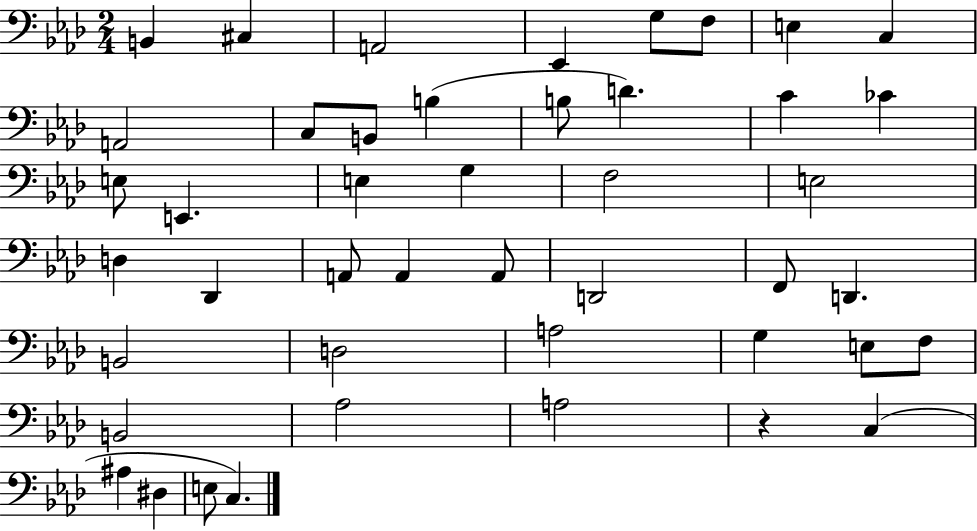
{
  \clef bass
  \numericTimeSignature
  \time 2/4
  \key aes \major
  b,4 cis4 | a,2 | ees,4 g8 f8 | e4 c4 | \break a,2 | c8 b,8 b4( | b8 d'4.) | c'4 ces'4 | \break e8 e,4. | e4 g4 | f2 | e2 | \break d4 des,4 | a,8 a,4 a,8 | d,2 | f,8 d,4. | \break b,2 | d2 | a2 | g4 e8 f8 | \break b,2 | aes2 | a2 | r4 c4( | \break ais4 dis4 | e8 c4.) | \bar "|."
}